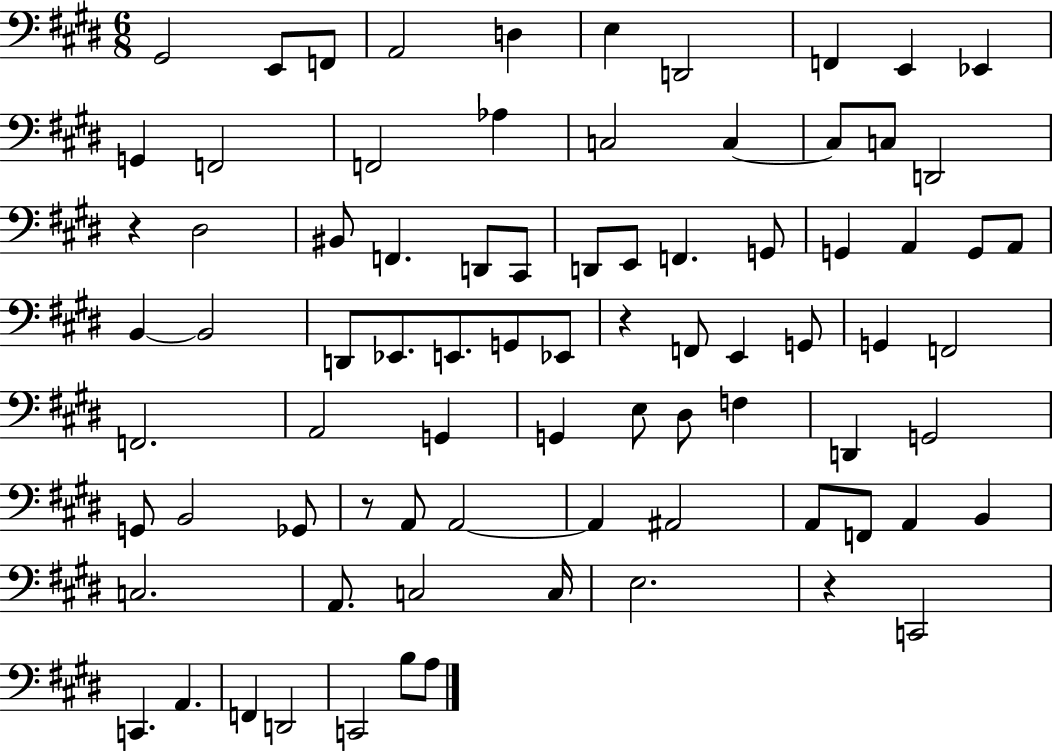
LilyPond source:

{
  \clef bass
  \numericTimeSignature
  \time 6/8
  \key e \major
  gis,2 e,8 f,8 | a,2 d4 | e4 d,2 | f,4 e,4 ees,4 | \break g,4 f,2 | f,2 aes4 | c2 c4~ | c8 c8 d,2 | \break r4 dis2 | bis,8 f,4. d,8 cis,8 | d,8 e,8 f,4. g,8 | g,4 a,4 g,8 a,8 | \break b,4~ b,2 | d,8 ees,8. e,8. g,8 ees,8 | r4 f,8 e,4 g,8 | g,4 f,2 | \break f,2. | a,2 g,4 | g,4 e8 dis8 f4 | d,4 g,2 | \break g,8 b,2 ges,8 | r8 a,8 a,2~ | a,4 ais,2 | a,8 f,8 a,4 b,4 | \break c2. | a,8. c2 c16 | e2. | r4 c,2 | \break c,4. a,4. | f,4 d,2 | c,2 b8 a8 | \bar "|."
}